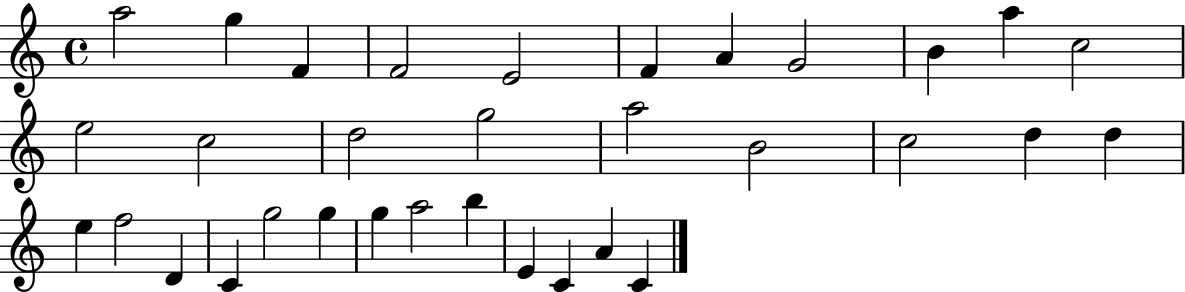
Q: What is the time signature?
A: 4/4